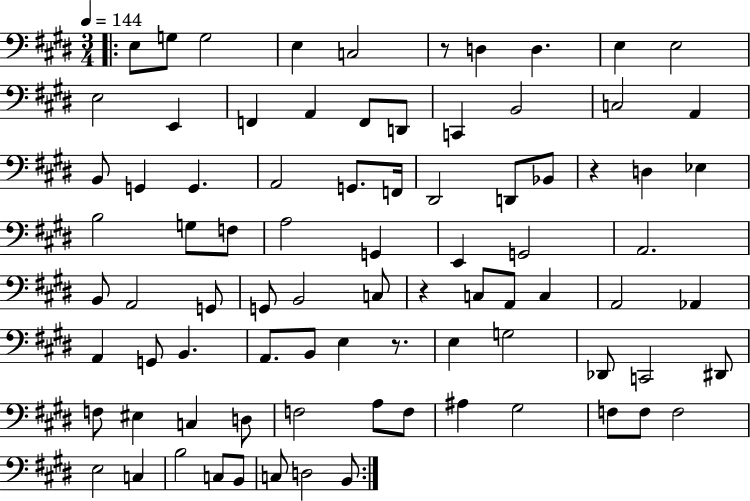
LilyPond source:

{
  \clef bass
  \numericTimeSignature
  \time 3/4
  \key e \major
  \tempo 4 = 144
  \repeat volta 2 { \bar ".|:" e8 g8 g2 | e4 c2 | r8 d4 d4. | e4 e2 | \break e2 e,4 | f,4 a,4 f,8 d,8 | c,4 b,2 | c2 a,4 | \break b,8 g,4 g,4. | a,2 g,8. f,16 | dis,2 d,8 bes,8 | r4 d4 ees4 | \break b2 g8 f8 | a2 g,4 | e,4 g,2 | a,2. | \break b,8 a,2 g,8 | g,8 b,2 c8 | r4 c8 a,8 c4 | a,2 aes,4 | \break a,4 g,8 b,4. | a,8. b,8 e4 r8. | e4 g2 | des,8 c,2 dis,8 | \break f8 eis4 c4 d8 | f2 a8 f8 | ais4 gis2 | f8 f8 f2 | \break e2 c4 | b2 c8 b,8 | c8 d2 b,8 | }
}